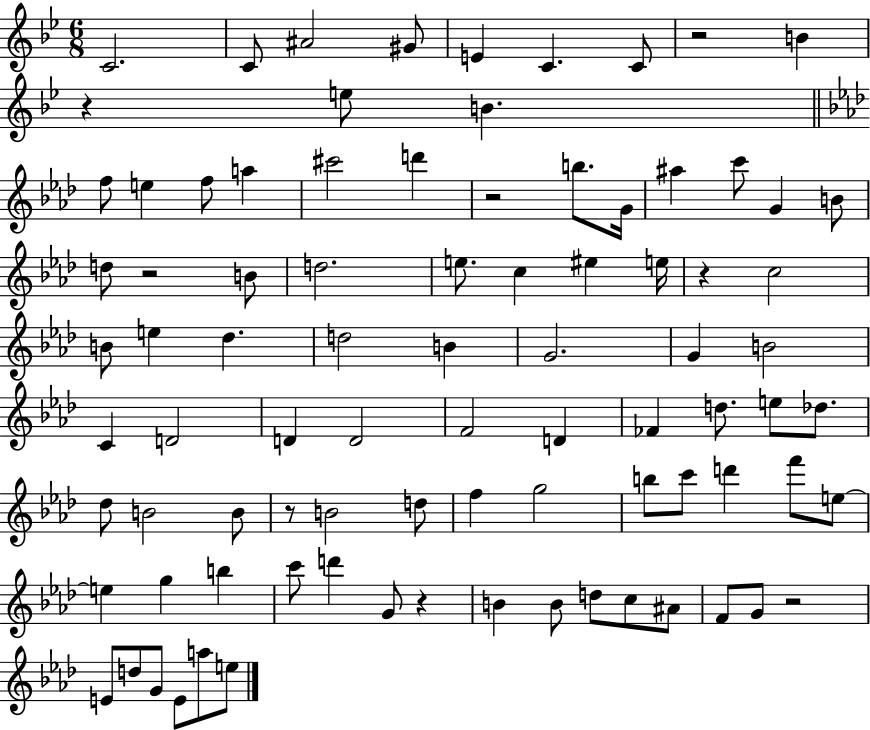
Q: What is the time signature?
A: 6/8